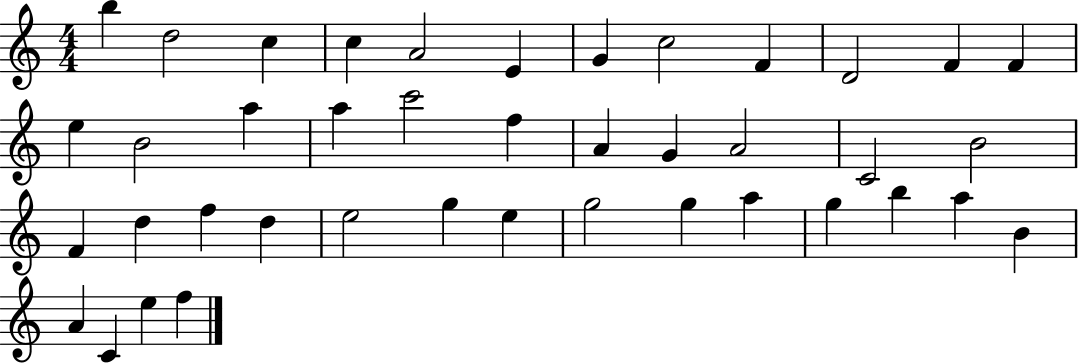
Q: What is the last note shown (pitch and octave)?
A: F5